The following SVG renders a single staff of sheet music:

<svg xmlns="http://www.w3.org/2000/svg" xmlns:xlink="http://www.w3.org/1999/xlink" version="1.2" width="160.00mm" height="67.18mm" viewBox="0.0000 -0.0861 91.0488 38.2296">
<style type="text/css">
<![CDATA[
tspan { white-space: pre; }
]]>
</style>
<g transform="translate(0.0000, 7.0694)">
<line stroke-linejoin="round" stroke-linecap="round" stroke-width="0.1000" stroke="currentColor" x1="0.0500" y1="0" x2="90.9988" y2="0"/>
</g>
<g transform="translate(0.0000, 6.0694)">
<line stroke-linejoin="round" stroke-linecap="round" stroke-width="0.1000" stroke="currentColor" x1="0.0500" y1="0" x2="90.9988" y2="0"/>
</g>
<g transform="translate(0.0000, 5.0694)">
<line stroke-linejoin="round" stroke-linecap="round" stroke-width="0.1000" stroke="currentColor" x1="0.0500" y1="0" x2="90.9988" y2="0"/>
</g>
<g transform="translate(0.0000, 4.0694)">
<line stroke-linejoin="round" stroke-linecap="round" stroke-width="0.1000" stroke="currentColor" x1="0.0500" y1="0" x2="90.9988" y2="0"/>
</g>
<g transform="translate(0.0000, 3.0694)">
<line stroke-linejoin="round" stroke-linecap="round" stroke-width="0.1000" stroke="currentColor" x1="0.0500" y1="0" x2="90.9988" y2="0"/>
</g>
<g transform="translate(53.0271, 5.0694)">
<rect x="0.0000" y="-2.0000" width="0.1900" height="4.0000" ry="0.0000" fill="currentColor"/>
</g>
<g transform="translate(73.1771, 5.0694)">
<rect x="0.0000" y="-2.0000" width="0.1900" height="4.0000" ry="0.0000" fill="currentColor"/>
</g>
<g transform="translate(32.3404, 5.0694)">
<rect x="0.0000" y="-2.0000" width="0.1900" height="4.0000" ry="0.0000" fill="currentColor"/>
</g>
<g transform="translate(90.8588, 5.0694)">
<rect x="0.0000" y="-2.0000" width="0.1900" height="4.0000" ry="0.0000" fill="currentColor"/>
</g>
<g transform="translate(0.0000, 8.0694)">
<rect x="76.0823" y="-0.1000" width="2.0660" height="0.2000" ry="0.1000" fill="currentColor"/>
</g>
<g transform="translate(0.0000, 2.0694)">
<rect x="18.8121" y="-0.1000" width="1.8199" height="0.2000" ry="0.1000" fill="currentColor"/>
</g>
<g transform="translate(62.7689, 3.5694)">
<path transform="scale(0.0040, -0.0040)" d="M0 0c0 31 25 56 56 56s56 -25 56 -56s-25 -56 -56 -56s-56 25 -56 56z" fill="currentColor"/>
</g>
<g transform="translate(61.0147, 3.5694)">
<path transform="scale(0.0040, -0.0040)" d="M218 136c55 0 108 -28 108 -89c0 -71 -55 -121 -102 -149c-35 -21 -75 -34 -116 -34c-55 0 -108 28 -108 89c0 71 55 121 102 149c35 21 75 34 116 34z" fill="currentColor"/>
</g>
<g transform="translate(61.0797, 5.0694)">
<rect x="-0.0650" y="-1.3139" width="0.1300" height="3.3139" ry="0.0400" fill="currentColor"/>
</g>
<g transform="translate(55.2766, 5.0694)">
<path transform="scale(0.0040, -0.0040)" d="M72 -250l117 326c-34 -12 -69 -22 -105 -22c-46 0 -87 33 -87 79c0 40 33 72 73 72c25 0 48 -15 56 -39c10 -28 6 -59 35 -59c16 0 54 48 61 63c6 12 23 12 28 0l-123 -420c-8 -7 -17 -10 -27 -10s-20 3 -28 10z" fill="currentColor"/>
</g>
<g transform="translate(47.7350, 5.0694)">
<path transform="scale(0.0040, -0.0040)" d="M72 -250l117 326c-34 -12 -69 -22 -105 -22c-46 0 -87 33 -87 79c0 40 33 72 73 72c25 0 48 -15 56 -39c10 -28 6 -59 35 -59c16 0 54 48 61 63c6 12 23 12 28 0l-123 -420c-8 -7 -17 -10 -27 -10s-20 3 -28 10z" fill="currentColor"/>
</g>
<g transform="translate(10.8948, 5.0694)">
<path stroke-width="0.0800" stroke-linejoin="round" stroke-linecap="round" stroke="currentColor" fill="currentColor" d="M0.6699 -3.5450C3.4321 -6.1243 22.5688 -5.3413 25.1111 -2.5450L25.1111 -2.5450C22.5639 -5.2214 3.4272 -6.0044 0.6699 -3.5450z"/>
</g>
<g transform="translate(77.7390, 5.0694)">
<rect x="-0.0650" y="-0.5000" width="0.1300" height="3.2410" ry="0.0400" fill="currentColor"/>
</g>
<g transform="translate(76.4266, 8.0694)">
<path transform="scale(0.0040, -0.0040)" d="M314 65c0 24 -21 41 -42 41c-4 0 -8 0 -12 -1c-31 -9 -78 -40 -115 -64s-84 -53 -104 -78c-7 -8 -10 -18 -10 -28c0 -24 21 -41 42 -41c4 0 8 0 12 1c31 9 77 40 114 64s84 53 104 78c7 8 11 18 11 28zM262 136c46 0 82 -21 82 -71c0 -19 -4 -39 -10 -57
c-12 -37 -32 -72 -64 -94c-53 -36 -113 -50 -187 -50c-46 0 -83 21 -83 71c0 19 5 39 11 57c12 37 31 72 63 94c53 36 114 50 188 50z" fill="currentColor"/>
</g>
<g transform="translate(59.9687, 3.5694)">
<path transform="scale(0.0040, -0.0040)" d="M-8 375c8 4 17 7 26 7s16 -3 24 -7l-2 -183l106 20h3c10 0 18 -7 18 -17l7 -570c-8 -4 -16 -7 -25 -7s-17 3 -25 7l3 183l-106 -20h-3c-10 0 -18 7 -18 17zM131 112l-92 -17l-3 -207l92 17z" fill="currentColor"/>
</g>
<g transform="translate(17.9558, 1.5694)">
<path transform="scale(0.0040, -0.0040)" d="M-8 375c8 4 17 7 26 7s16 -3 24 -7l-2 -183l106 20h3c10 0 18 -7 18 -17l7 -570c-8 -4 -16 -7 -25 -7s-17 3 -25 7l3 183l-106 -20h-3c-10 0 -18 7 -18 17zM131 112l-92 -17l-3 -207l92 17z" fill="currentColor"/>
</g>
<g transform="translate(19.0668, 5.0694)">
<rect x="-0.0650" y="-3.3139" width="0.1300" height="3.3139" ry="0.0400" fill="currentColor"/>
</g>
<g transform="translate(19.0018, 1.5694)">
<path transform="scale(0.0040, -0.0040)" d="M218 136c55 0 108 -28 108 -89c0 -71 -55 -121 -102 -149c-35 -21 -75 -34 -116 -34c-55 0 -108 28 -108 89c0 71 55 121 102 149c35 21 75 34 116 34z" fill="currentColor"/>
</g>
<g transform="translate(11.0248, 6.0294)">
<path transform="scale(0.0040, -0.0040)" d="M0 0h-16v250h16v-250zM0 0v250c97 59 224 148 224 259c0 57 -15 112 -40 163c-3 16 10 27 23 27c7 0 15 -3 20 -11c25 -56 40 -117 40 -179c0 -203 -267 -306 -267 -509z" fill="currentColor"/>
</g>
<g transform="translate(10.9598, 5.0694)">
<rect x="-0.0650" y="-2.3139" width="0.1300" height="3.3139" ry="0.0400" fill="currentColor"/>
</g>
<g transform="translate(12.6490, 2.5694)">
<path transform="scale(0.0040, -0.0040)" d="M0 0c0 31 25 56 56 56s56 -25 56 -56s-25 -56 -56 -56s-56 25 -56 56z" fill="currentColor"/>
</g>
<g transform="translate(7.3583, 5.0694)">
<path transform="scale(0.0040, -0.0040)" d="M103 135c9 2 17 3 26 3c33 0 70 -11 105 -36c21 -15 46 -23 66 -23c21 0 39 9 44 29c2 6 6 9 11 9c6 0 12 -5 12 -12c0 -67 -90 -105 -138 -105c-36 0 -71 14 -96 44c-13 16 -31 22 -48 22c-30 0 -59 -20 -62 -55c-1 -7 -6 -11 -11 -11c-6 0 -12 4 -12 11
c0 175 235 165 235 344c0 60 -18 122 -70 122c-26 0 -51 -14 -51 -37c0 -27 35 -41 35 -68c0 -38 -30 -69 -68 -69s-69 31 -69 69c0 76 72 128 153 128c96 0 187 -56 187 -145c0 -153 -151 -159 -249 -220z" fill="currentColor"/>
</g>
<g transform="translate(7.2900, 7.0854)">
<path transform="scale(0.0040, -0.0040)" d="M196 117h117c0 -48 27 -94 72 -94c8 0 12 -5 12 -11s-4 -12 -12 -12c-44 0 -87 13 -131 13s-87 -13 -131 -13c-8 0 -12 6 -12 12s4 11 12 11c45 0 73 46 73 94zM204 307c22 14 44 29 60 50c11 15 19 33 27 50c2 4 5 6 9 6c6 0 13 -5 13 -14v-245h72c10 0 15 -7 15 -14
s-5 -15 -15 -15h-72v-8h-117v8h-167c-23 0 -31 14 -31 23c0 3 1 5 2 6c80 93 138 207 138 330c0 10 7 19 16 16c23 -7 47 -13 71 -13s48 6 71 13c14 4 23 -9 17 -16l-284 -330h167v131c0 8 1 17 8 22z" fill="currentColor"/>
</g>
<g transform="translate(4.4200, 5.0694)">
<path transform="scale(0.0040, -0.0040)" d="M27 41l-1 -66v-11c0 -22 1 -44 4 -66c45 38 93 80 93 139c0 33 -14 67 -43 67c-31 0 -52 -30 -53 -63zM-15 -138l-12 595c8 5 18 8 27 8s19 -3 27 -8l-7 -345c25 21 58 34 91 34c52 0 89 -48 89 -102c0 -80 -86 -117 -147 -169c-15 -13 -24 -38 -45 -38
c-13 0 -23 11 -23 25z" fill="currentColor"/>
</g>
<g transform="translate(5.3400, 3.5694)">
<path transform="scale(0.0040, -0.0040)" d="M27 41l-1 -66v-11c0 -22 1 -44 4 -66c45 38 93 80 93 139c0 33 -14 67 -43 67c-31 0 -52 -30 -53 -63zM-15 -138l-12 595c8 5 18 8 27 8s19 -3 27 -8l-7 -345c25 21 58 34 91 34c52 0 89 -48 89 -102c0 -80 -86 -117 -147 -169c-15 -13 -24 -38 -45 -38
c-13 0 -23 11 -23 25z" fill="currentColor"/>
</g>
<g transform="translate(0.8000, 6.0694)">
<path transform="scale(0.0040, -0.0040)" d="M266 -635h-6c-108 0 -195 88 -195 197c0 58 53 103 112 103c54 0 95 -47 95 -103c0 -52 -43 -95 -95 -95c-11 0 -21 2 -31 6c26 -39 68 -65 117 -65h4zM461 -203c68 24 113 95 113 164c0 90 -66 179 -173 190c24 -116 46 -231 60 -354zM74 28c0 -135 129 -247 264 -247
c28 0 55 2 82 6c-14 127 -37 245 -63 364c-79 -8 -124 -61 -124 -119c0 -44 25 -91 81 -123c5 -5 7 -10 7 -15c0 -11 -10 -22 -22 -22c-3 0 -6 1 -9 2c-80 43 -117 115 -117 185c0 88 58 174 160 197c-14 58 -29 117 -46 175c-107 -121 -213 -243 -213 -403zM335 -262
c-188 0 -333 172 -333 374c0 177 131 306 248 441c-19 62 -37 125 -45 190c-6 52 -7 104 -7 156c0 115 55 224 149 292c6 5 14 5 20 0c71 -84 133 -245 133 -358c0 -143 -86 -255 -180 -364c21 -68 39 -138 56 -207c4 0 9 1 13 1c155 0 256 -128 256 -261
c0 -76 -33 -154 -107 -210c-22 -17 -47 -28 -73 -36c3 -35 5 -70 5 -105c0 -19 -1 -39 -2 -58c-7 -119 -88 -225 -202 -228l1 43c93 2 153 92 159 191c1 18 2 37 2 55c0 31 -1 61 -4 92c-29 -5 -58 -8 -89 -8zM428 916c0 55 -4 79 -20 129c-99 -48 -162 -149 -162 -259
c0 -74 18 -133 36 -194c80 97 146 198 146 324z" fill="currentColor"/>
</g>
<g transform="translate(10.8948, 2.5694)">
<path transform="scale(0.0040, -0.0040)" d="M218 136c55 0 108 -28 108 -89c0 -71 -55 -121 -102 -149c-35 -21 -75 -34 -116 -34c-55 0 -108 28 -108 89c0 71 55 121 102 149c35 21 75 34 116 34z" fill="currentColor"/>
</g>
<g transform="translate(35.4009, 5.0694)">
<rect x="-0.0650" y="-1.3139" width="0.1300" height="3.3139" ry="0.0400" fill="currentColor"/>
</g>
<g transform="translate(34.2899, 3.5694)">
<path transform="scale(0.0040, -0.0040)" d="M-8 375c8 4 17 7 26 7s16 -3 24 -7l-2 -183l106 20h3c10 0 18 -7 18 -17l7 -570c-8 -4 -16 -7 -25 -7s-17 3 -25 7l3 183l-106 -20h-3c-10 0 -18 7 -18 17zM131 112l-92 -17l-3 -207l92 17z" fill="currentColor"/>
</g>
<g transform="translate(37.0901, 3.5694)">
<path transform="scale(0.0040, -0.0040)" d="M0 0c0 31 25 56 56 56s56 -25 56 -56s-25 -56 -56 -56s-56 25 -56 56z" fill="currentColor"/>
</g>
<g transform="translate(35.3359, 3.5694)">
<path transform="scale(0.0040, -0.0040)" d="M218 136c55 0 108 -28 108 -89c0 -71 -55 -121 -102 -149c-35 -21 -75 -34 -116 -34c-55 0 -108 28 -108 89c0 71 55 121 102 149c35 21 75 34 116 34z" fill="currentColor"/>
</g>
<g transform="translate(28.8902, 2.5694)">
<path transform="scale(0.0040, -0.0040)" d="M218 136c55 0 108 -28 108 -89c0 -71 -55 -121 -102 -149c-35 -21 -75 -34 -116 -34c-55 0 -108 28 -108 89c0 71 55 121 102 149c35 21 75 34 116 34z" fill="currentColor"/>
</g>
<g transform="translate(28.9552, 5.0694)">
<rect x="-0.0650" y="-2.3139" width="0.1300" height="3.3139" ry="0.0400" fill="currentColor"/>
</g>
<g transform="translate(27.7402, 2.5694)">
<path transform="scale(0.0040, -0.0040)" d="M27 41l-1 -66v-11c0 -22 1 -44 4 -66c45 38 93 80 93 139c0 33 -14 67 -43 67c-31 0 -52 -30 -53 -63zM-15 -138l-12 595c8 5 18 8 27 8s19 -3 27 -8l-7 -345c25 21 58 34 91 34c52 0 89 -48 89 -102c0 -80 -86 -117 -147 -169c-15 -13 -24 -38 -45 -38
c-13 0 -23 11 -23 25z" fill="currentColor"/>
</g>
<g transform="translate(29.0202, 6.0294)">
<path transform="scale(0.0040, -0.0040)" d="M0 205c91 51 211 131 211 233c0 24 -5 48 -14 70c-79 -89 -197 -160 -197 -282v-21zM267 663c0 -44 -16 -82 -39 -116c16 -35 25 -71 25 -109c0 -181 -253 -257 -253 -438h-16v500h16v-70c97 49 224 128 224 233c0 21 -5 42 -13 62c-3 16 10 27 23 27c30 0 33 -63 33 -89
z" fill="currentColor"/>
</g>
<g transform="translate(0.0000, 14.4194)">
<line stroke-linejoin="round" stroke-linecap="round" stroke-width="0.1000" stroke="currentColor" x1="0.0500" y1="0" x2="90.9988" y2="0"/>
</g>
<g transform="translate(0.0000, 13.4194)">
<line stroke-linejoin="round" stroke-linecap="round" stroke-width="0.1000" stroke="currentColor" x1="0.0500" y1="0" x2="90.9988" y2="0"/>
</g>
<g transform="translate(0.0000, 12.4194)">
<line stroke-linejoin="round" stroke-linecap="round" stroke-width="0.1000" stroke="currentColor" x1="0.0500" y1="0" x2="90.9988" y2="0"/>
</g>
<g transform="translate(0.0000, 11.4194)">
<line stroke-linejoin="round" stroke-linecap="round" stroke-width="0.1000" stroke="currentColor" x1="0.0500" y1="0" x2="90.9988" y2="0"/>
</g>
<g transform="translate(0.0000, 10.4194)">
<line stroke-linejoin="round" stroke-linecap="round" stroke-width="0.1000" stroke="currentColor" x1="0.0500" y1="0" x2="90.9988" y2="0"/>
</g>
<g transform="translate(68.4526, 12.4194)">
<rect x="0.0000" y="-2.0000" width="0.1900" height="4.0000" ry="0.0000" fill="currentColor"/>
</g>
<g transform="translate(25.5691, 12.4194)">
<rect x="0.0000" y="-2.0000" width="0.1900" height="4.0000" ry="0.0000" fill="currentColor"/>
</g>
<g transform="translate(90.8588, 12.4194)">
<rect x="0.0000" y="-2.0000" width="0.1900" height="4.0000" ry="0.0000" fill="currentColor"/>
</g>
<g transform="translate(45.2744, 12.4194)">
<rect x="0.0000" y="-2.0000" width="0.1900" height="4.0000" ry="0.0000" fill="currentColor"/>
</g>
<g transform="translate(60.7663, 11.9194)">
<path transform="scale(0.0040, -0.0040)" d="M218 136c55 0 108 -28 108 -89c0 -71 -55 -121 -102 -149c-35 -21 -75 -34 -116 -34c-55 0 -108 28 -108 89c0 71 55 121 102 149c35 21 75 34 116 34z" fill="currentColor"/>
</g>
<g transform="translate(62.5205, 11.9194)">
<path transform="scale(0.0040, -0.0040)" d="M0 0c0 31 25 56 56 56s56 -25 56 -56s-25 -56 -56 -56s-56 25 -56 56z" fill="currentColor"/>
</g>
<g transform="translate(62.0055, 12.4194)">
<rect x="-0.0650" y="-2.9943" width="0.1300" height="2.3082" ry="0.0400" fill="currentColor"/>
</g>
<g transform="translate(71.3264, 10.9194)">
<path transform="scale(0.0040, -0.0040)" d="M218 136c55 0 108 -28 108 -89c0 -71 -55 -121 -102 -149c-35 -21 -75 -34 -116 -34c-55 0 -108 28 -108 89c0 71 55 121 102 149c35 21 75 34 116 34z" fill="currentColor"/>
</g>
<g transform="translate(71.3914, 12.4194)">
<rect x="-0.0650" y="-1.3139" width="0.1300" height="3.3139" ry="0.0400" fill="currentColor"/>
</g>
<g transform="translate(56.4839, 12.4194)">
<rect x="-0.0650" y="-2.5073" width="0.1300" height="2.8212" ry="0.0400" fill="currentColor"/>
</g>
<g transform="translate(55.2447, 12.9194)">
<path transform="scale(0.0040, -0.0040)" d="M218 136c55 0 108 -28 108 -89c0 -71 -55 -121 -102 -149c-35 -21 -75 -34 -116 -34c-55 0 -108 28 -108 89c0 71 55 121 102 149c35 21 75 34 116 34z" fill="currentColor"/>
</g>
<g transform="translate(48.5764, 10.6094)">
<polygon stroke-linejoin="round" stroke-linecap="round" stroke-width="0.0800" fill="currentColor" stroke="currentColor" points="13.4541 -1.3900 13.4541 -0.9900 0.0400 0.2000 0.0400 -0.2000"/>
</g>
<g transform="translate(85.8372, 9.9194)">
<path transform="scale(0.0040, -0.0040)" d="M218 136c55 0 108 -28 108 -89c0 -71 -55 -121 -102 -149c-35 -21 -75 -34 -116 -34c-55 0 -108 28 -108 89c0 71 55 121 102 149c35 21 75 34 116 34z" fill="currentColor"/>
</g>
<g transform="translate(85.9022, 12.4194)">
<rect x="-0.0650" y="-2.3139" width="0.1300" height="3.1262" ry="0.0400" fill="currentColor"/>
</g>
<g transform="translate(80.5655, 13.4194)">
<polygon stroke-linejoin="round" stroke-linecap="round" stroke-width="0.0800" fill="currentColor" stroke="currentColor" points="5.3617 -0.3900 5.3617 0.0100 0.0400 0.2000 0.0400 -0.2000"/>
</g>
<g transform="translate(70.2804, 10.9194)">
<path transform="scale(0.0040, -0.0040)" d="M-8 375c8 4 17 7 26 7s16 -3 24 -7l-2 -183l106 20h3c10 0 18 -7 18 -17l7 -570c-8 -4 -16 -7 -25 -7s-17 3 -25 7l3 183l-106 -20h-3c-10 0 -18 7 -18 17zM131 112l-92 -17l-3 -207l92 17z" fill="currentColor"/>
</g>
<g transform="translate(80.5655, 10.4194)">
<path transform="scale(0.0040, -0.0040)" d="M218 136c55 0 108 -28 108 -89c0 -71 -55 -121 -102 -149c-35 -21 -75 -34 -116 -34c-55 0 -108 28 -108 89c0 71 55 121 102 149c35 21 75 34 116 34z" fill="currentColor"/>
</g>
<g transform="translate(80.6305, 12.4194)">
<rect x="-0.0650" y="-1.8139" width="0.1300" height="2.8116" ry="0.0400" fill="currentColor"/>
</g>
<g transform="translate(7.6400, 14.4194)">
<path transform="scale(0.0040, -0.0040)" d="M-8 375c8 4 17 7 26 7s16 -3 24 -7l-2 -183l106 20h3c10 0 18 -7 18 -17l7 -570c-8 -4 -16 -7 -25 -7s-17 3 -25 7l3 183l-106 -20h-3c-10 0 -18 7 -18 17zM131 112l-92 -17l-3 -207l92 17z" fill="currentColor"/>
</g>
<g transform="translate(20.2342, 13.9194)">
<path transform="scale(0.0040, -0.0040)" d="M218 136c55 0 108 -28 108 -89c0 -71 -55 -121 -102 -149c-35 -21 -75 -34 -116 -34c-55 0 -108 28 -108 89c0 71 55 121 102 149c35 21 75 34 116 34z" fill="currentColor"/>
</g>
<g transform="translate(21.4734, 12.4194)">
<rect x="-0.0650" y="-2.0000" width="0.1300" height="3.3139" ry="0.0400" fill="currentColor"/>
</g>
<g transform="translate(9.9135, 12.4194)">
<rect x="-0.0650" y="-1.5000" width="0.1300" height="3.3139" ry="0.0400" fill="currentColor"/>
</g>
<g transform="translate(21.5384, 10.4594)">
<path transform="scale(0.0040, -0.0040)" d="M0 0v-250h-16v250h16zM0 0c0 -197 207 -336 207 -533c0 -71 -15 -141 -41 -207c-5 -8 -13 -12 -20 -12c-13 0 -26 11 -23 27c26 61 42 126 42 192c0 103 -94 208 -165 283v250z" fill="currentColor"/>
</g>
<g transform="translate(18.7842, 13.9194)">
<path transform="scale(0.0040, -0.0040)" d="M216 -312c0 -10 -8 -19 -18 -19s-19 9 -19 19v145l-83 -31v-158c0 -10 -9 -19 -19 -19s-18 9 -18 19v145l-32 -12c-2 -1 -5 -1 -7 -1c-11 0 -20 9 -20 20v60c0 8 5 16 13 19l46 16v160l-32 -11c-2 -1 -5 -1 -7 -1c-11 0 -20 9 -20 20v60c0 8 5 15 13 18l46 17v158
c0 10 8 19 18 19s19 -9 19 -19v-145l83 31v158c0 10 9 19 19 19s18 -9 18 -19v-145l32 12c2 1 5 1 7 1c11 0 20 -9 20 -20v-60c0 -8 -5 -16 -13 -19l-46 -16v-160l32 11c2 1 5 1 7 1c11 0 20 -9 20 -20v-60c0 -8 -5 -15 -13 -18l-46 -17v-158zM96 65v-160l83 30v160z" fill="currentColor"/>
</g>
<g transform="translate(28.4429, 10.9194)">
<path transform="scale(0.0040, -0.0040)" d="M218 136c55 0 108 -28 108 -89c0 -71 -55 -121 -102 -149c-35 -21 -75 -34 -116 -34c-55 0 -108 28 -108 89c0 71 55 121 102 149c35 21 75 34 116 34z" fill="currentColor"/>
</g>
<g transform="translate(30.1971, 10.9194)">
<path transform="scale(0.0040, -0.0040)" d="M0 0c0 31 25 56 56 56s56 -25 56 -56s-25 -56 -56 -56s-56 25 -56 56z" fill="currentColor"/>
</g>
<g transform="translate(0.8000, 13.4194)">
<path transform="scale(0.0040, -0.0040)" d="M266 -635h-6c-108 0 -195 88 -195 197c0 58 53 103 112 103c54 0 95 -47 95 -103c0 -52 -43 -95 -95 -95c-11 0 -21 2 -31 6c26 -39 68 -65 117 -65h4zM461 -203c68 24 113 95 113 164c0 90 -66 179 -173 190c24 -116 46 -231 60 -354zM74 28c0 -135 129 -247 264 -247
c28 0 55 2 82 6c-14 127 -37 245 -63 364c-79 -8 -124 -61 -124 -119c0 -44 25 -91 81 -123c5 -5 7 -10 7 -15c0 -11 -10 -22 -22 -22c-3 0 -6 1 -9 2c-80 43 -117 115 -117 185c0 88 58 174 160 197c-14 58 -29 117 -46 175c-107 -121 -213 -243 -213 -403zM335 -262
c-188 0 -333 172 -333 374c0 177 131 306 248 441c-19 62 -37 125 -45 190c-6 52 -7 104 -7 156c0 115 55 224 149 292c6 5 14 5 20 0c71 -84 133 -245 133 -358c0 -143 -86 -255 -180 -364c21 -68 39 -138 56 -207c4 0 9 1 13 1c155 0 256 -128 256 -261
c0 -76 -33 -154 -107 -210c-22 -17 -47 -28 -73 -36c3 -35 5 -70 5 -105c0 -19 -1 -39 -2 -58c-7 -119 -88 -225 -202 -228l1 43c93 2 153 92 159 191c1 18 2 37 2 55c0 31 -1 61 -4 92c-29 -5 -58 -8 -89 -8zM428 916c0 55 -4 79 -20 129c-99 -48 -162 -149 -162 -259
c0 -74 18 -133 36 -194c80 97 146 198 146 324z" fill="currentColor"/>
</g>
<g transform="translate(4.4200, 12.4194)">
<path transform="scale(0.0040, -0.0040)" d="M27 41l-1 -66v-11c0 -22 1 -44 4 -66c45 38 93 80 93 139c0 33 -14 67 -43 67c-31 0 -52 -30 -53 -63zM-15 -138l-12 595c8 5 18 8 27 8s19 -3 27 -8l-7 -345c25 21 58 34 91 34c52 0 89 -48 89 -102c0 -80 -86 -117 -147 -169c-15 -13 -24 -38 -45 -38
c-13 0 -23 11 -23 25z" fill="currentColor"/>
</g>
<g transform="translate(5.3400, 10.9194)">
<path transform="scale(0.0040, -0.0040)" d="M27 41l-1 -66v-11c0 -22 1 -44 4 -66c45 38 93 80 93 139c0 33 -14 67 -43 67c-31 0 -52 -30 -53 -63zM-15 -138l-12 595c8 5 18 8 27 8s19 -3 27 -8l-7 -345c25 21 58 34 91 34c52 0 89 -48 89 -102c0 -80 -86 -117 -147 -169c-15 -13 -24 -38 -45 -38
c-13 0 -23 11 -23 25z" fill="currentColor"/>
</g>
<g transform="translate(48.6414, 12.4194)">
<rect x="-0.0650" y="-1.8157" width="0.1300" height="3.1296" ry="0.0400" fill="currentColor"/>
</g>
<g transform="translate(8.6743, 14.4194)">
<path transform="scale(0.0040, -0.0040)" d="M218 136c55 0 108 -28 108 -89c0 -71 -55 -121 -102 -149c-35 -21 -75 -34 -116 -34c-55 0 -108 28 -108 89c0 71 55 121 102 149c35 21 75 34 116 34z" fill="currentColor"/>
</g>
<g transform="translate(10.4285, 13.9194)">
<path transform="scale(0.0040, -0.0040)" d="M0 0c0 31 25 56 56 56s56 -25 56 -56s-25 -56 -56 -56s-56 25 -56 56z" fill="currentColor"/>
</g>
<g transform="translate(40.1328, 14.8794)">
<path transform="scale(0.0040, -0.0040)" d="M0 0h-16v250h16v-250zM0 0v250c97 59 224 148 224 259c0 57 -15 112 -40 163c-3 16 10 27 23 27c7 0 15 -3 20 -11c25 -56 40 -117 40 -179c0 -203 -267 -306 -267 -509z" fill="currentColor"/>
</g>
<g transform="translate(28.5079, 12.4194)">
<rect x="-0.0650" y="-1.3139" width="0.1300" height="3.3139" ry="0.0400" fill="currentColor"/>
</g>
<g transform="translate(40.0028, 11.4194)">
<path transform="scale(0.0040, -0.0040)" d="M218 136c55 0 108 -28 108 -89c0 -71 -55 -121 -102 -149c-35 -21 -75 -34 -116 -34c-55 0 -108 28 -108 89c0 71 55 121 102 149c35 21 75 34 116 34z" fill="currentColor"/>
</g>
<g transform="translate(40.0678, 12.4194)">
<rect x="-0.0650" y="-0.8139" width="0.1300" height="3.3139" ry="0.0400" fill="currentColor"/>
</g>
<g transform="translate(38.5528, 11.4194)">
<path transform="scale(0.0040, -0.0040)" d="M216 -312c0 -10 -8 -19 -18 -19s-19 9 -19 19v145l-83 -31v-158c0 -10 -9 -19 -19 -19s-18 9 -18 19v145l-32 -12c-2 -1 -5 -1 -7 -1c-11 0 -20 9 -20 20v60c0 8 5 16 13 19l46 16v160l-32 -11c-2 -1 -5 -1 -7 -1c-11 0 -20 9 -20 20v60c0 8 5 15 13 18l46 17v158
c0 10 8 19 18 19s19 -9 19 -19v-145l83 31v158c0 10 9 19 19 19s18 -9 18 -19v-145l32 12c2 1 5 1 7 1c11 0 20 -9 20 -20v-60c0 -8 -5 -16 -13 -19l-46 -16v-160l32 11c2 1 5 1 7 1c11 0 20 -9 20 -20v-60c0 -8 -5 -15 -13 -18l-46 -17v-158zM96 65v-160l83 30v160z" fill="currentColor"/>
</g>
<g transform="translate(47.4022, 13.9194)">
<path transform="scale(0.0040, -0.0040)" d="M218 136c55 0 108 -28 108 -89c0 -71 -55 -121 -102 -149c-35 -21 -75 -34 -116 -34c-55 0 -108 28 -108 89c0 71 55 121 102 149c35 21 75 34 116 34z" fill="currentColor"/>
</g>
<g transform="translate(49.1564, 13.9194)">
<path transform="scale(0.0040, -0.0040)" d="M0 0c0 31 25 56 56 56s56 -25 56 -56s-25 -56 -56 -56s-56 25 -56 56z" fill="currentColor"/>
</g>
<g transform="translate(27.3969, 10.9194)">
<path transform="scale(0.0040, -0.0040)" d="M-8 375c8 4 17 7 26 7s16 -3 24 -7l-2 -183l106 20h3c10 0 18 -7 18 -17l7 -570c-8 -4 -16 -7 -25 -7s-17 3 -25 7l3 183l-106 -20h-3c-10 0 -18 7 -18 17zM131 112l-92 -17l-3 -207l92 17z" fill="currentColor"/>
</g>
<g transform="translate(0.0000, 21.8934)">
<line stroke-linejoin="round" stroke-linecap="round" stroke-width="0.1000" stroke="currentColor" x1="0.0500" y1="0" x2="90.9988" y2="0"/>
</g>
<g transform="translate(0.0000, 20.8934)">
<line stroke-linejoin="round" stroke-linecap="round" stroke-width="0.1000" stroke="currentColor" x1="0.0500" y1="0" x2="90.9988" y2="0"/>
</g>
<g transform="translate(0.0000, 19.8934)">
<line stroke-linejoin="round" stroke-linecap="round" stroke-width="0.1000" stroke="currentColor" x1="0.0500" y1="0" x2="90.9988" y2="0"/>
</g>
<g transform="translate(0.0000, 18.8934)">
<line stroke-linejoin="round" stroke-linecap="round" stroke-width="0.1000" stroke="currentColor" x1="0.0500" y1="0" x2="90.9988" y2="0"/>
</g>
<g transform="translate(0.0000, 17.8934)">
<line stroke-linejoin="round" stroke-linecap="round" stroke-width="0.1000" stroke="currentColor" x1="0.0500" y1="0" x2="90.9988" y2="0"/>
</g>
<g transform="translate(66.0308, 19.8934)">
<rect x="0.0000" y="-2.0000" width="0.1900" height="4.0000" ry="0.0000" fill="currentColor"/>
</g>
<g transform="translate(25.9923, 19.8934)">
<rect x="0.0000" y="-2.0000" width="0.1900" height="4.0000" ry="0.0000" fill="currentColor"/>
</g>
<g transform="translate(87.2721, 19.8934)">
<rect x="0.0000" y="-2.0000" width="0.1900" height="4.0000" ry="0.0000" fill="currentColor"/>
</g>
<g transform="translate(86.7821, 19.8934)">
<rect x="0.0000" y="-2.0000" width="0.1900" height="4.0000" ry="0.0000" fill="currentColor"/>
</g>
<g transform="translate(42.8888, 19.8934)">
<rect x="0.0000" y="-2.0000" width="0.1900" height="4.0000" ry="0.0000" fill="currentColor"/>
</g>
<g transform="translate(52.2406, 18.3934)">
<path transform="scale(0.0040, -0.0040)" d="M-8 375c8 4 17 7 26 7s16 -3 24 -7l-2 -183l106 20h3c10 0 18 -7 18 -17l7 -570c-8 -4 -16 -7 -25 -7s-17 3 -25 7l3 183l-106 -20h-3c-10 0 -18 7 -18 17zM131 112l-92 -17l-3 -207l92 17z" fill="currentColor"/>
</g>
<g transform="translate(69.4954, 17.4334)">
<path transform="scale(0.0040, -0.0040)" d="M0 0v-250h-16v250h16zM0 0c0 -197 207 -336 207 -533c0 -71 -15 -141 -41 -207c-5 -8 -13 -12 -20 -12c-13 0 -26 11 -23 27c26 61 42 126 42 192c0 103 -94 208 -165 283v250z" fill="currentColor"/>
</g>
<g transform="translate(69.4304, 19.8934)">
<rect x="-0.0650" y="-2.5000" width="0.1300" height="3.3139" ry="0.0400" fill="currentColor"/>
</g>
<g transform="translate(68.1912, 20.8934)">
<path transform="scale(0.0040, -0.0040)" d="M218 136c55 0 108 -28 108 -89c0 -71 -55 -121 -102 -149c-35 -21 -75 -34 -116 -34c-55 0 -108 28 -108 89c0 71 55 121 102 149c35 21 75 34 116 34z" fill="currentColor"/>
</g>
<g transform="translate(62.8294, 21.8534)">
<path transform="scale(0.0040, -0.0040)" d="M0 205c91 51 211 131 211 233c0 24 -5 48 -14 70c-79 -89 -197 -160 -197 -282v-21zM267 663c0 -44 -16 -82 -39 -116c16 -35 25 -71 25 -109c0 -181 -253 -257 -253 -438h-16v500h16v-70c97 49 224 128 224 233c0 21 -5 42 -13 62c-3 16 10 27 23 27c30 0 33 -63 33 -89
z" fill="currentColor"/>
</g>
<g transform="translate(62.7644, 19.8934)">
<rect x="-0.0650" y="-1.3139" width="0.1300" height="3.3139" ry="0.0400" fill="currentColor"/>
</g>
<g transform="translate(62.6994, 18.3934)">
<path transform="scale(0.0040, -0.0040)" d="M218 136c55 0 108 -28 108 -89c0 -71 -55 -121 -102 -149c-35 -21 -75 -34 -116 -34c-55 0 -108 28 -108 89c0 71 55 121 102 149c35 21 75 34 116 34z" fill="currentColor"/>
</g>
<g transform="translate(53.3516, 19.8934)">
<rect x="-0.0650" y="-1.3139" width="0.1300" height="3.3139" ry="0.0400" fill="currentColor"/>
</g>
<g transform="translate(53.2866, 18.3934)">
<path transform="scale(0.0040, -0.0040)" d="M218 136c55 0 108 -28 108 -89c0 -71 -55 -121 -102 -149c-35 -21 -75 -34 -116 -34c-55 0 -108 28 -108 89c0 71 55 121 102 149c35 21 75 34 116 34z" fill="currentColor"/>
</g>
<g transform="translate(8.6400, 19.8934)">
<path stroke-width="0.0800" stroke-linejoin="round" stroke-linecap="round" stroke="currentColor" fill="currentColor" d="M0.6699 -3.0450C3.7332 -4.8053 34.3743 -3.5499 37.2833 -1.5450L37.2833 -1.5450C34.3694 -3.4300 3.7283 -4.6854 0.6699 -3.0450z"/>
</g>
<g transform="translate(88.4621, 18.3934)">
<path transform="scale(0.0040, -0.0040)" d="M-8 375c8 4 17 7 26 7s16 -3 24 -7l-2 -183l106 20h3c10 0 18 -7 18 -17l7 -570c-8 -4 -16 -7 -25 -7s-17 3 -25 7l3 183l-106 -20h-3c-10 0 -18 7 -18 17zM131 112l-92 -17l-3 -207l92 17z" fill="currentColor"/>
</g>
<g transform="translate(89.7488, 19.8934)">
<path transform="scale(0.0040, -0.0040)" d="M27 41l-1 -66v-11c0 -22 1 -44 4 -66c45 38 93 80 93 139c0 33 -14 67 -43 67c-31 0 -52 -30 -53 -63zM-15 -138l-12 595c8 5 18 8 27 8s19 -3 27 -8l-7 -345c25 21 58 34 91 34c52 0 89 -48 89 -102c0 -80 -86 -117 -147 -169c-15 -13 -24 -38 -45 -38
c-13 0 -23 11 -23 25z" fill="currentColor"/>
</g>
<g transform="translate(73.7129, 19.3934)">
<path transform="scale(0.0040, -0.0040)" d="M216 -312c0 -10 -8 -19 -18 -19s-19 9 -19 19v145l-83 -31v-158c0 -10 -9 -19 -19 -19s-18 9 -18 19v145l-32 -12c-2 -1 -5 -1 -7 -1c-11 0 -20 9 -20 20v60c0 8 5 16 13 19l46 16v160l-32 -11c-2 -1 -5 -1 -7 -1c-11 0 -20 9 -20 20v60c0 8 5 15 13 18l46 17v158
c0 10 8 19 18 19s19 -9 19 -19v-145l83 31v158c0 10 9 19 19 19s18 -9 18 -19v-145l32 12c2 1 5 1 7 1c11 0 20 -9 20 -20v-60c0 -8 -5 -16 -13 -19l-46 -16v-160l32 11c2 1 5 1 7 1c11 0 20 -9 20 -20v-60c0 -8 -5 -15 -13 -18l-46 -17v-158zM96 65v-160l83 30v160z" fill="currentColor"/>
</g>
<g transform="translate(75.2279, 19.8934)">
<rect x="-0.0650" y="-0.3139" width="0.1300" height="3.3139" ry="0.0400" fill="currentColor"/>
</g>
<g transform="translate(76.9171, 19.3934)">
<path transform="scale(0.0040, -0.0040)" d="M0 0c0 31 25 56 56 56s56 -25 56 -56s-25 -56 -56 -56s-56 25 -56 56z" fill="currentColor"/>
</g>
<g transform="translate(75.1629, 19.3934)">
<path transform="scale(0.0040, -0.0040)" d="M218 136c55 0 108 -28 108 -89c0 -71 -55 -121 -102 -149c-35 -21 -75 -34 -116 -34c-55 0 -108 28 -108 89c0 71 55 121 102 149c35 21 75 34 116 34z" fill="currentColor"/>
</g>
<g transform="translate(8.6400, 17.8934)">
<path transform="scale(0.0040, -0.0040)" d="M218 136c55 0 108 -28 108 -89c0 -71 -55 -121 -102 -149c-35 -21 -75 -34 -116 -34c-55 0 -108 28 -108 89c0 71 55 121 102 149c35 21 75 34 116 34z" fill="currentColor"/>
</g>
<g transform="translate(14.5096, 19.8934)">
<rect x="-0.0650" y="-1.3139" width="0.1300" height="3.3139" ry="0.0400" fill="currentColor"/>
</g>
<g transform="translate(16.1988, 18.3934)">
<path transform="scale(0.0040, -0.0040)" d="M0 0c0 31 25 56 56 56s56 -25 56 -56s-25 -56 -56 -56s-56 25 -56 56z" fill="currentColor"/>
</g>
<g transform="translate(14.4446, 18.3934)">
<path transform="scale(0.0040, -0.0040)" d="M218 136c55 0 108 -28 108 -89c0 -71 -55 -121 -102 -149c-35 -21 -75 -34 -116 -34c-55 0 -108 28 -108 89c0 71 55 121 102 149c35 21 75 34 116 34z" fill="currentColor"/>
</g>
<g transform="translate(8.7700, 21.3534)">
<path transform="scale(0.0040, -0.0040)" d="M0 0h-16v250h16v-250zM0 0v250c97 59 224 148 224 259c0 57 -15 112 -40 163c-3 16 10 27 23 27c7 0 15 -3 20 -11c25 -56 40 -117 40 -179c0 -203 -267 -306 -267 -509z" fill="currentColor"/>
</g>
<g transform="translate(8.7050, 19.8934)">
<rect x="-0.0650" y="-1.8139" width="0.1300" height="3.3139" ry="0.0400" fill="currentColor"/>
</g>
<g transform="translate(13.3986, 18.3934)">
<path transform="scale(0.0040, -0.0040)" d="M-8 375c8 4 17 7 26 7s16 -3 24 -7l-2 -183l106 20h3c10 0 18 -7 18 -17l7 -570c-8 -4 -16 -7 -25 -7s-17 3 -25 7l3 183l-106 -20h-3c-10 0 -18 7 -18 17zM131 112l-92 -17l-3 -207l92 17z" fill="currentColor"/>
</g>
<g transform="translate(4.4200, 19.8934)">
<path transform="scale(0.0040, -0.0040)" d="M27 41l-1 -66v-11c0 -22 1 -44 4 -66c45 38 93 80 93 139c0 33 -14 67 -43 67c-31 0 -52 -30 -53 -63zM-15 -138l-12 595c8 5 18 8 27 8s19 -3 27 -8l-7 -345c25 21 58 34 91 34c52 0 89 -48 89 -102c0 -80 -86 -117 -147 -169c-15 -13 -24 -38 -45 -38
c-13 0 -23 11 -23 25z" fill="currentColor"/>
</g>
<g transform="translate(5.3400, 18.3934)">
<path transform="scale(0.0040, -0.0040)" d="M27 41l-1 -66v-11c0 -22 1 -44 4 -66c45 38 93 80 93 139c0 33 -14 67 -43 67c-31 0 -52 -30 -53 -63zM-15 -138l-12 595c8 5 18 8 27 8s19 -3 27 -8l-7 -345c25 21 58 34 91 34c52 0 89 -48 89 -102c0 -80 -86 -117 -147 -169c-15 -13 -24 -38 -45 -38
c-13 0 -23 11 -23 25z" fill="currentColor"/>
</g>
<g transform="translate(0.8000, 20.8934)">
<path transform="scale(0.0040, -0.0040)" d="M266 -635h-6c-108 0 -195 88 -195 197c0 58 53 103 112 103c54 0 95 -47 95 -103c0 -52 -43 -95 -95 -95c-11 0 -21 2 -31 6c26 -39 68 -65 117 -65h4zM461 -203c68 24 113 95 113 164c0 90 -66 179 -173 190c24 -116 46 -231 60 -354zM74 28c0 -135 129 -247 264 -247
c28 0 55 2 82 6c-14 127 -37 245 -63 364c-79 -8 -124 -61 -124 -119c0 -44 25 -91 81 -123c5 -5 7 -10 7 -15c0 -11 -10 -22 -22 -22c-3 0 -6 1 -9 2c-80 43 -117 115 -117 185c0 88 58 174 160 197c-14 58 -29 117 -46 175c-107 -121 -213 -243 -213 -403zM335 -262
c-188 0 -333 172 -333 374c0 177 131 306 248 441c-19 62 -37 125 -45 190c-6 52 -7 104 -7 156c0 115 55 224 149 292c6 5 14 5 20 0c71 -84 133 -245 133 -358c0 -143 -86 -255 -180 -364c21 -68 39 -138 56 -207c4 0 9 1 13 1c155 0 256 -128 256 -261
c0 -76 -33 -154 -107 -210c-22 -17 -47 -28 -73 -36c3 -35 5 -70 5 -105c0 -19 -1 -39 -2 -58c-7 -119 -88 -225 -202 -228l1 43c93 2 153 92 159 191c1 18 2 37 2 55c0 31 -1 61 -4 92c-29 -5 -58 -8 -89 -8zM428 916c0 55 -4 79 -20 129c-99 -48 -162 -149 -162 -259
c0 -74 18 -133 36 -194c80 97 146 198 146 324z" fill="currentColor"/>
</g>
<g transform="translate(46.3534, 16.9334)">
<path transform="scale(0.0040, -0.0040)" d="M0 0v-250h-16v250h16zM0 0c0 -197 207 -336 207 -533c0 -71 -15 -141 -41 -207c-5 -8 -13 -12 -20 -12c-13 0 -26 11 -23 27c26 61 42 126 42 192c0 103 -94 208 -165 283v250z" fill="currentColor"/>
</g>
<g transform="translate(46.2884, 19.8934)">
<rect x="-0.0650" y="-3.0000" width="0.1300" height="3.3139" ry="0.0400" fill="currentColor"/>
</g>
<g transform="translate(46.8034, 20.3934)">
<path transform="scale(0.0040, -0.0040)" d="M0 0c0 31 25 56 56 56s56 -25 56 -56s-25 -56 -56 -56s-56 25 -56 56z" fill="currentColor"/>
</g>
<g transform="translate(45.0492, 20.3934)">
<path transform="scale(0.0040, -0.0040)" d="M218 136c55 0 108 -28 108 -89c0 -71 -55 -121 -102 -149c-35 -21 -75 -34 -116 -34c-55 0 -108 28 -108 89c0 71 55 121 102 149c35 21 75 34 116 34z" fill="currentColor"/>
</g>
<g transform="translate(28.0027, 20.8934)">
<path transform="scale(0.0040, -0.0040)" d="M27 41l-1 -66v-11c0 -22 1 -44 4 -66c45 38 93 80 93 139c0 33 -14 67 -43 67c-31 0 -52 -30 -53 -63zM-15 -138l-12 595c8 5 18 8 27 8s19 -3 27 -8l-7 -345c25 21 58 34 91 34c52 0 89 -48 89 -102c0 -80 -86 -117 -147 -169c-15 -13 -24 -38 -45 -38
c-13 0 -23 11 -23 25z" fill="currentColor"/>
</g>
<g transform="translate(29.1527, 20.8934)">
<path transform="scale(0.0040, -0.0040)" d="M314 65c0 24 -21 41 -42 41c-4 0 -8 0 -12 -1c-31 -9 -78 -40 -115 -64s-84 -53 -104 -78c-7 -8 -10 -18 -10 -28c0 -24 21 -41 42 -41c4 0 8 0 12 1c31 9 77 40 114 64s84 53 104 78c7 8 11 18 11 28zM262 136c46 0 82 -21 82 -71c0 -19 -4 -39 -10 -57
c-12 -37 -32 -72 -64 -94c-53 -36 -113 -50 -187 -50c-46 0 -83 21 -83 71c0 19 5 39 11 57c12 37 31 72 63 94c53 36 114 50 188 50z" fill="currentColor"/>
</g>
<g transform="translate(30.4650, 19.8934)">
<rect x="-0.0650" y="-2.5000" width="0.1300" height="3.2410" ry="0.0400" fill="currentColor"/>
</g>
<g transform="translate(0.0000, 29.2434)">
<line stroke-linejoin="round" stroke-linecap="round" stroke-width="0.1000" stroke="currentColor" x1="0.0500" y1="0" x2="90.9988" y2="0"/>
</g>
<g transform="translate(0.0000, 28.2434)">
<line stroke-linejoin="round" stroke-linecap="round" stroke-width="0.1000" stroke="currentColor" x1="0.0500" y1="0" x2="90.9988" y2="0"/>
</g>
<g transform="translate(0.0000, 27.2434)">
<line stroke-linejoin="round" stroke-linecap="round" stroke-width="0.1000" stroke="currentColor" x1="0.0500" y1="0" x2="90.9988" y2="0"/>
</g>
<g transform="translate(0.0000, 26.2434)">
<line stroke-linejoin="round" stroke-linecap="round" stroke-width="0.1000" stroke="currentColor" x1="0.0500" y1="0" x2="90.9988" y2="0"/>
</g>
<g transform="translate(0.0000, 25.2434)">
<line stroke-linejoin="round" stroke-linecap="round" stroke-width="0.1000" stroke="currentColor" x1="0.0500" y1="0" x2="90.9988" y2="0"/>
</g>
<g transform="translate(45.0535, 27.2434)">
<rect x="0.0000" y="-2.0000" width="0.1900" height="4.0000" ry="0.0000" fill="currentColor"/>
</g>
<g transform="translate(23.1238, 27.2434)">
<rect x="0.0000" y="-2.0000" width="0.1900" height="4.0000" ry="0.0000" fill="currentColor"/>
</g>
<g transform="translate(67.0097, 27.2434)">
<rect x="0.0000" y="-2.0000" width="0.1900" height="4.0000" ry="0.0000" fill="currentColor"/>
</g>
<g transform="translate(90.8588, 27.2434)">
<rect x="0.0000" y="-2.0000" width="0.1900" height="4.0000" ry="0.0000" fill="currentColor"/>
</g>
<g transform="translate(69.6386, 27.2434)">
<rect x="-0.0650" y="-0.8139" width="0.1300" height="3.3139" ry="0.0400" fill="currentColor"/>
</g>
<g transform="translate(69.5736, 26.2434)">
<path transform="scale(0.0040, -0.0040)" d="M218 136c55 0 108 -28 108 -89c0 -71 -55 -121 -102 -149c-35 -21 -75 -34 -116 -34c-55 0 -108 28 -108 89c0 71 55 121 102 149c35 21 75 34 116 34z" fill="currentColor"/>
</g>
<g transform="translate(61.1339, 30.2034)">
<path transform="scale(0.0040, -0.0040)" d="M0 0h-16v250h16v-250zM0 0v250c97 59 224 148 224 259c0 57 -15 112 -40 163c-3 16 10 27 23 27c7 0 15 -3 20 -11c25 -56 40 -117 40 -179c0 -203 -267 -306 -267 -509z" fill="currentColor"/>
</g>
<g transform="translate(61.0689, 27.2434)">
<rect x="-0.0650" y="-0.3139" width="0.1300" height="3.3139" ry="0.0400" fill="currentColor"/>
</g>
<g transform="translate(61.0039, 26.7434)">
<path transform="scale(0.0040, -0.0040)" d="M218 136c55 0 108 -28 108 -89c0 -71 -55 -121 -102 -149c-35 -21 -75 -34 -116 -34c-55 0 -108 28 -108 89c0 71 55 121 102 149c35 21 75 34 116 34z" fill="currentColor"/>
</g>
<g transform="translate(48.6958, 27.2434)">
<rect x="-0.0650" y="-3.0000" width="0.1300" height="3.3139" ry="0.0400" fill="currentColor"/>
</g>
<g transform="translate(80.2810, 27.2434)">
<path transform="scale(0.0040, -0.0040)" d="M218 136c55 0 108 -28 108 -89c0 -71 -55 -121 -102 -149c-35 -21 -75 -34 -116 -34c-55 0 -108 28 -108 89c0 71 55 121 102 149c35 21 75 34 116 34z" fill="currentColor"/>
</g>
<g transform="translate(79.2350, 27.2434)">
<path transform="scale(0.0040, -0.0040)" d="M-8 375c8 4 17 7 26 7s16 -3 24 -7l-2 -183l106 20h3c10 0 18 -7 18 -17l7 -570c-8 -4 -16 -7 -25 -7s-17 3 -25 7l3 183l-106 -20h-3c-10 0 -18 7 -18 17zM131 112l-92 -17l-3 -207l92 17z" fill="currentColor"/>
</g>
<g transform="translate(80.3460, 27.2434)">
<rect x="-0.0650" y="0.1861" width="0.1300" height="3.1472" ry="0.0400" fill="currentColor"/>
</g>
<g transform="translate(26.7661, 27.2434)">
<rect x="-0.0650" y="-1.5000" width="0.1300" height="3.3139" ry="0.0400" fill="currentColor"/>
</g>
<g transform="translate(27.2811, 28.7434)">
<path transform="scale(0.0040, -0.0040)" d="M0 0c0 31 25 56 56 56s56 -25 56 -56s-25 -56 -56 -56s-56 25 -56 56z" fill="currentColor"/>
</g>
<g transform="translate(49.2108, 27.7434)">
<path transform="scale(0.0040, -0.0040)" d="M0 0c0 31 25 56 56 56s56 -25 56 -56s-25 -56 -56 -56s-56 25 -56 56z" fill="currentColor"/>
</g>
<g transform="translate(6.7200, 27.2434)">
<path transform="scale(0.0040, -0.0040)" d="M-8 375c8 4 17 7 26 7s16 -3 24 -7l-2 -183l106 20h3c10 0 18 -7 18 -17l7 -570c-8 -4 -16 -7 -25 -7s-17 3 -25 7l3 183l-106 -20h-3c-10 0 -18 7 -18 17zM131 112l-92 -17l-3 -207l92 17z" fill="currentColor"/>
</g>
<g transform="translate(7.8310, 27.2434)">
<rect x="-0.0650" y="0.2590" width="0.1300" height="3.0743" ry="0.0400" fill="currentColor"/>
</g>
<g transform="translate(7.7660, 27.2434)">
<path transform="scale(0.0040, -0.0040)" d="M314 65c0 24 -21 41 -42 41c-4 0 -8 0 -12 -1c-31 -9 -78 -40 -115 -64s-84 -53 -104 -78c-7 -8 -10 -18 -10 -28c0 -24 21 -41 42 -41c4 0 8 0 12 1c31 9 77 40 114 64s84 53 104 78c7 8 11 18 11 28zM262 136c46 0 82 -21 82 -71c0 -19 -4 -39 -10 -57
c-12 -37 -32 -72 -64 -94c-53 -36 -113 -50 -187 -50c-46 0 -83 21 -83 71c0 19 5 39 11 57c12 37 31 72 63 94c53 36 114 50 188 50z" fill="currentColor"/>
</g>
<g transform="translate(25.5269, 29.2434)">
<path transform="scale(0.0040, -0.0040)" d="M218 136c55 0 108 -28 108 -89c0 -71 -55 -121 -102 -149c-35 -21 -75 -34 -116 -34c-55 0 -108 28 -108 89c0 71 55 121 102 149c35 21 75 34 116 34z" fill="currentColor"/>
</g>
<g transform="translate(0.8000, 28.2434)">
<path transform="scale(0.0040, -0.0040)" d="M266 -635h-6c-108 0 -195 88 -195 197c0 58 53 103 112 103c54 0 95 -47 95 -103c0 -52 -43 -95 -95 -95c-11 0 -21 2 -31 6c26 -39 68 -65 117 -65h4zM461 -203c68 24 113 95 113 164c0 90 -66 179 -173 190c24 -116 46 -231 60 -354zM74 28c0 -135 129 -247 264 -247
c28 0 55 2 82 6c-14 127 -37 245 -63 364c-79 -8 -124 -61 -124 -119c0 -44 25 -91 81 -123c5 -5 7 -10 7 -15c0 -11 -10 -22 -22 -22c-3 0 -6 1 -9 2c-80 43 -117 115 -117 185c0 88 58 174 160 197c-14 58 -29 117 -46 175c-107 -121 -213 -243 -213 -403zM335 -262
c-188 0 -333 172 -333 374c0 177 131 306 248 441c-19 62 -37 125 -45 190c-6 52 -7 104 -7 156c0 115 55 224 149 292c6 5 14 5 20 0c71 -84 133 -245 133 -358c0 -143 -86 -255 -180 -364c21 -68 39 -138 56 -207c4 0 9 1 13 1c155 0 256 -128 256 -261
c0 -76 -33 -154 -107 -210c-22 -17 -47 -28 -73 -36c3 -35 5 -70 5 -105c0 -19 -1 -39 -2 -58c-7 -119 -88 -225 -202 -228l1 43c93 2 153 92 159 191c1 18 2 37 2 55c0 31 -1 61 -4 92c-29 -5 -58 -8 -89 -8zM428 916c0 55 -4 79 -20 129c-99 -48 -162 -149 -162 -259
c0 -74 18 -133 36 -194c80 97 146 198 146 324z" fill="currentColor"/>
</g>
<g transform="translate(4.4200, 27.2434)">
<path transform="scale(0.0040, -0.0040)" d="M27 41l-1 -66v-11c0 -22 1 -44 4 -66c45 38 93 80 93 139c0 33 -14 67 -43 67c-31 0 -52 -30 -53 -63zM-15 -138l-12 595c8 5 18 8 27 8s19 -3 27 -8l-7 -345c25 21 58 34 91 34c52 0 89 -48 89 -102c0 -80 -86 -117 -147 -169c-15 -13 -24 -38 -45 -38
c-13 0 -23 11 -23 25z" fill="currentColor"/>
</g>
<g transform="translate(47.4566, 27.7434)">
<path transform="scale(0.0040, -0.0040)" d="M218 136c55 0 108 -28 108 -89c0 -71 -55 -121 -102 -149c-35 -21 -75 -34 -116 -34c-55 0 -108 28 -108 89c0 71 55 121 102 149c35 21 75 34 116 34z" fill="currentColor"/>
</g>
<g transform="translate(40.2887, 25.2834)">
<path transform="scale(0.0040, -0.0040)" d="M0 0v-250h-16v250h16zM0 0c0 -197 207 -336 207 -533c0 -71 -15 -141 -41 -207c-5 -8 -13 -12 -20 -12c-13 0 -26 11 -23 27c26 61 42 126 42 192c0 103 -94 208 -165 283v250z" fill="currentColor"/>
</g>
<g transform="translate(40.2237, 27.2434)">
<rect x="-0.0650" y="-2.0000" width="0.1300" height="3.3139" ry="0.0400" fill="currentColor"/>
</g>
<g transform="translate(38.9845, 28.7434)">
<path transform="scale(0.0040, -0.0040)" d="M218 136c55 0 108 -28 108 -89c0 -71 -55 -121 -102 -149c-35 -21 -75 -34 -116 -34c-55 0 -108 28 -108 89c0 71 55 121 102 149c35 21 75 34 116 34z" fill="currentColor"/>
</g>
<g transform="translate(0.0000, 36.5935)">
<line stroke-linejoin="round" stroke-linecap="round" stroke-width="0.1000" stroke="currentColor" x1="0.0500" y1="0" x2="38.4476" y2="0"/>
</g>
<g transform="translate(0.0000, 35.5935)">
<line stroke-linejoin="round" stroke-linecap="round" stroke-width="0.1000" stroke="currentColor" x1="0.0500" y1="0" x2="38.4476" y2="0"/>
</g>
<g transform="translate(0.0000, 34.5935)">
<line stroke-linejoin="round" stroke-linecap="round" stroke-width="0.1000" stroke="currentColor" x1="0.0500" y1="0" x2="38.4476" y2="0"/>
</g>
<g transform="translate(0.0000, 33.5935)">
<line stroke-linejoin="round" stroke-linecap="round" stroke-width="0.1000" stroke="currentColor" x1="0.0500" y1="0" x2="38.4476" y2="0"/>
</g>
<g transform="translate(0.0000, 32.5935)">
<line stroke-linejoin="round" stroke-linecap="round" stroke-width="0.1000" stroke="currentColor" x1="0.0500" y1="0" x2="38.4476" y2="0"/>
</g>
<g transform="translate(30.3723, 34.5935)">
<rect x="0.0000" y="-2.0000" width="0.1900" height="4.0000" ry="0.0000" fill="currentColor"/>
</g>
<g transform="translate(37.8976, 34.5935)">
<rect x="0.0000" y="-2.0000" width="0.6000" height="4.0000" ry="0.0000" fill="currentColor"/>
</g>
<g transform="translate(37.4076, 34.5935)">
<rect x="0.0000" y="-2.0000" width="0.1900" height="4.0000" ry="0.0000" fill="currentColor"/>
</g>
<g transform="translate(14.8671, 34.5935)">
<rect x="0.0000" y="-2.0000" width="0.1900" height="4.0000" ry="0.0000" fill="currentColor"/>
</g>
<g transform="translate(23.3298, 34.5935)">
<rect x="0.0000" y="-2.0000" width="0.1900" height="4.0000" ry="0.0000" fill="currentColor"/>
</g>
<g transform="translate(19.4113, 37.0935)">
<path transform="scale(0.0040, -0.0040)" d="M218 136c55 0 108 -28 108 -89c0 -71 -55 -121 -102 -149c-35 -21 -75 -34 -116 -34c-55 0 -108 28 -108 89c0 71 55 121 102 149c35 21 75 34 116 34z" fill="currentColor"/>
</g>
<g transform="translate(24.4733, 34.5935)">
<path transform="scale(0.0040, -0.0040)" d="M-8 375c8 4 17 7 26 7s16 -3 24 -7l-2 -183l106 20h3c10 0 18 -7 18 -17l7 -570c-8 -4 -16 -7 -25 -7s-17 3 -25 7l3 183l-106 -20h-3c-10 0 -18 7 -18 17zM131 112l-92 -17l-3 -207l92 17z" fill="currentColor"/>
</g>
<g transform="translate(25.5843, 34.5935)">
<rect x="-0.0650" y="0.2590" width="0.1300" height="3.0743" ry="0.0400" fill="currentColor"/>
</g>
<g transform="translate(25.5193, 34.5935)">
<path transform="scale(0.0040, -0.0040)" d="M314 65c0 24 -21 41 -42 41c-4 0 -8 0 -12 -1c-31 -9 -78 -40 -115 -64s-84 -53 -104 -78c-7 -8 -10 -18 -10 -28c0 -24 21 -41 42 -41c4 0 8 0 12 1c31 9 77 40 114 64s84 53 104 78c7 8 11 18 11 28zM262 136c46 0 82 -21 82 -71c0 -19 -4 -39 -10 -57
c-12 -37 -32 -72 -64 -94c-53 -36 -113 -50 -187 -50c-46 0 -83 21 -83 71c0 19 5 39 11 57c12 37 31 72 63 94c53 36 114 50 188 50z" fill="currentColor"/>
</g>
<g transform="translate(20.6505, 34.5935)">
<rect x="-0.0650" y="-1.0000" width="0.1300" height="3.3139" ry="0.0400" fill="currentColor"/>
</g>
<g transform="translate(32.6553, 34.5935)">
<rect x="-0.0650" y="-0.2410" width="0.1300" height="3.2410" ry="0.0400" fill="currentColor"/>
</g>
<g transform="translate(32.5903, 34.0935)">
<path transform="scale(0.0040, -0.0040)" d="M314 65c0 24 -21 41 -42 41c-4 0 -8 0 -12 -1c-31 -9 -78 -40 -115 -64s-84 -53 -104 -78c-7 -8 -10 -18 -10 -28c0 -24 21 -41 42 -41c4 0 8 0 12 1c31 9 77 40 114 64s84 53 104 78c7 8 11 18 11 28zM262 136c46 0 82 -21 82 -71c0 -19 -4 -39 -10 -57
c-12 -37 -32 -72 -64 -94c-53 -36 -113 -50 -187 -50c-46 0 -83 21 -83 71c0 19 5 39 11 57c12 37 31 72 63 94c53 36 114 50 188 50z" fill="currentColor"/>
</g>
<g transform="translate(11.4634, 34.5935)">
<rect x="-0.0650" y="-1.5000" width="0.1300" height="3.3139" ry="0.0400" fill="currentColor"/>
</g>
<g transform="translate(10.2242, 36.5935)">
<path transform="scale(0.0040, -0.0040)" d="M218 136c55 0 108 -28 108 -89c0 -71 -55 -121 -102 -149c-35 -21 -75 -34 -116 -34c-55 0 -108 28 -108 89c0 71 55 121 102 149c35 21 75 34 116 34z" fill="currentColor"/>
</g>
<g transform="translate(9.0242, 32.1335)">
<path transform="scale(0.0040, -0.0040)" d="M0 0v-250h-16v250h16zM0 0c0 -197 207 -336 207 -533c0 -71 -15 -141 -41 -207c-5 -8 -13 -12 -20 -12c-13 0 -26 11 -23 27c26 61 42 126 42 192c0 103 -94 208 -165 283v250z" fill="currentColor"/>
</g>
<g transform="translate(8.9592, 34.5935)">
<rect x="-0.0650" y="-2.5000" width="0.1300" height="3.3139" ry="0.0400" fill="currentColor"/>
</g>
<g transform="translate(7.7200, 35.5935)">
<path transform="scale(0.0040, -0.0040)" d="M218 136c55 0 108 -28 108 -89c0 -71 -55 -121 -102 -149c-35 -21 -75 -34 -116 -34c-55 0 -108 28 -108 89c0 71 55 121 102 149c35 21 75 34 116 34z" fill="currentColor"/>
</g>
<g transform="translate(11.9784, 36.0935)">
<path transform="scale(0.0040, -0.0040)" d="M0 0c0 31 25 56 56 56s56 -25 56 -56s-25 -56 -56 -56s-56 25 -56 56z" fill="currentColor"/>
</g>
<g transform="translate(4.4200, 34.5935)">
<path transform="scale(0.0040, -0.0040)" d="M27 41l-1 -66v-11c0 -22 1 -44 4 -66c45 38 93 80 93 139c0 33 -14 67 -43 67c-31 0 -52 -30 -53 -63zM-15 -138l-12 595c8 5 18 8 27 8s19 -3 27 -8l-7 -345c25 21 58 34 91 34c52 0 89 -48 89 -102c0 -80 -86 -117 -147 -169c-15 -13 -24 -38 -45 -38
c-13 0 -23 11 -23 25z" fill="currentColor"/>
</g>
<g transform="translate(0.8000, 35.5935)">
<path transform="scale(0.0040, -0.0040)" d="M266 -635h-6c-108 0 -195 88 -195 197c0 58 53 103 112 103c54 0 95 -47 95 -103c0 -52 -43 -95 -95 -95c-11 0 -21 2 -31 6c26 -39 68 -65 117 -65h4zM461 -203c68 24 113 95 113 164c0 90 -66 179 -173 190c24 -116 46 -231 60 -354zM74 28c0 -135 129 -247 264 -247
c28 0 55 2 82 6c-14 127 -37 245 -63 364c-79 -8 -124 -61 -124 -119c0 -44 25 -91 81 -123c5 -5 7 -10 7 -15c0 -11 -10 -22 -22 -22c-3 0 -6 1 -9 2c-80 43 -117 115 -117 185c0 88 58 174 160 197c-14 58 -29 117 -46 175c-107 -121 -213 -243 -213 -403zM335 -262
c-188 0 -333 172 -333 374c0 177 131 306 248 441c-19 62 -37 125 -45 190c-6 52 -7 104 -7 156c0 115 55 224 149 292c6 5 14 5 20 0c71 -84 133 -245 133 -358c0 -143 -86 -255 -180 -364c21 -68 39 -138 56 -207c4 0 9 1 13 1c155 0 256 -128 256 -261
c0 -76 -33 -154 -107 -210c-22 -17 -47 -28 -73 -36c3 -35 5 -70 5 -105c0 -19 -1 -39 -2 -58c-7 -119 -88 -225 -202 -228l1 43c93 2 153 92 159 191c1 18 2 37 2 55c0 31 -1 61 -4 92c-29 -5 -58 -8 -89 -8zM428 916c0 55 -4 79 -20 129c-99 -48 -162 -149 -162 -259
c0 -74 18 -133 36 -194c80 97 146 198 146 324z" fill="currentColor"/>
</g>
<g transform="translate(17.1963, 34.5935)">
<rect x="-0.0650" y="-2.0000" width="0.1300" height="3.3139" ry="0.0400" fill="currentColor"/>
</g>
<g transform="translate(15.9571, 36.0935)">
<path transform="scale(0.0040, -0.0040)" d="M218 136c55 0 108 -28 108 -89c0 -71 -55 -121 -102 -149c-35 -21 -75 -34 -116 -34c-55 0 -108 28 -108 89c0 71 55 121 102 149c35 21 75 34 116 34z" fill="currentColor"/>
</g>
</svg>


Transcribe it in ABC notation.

X:1
T:
M:2/4
L:1/8
K:Bb
(g3/2 =b2 _g/2 | =e3) z | z =e3 | C4 |
=E3 ^F | =e3 ^d | F3/2 A c3/2 | =e2 f g |
(f =e3 | _G4 | A3/2) =e2 =e/2 | G ^c3 ||
K:F
=B4 | E3 F | A3 c | d2 =B2 |
G E3 | F2 D2 | =B4 | c4 |]